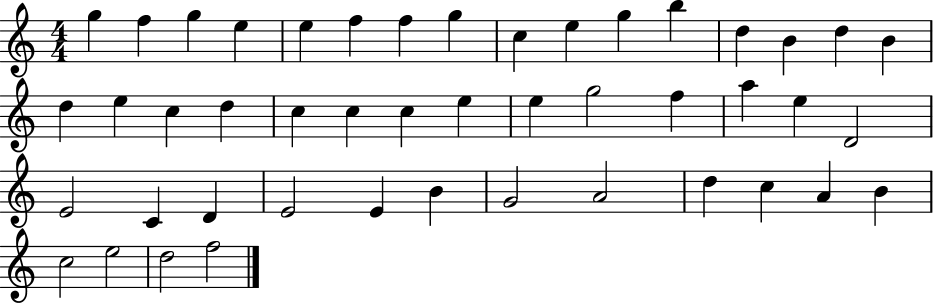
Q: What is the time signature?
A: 4/4